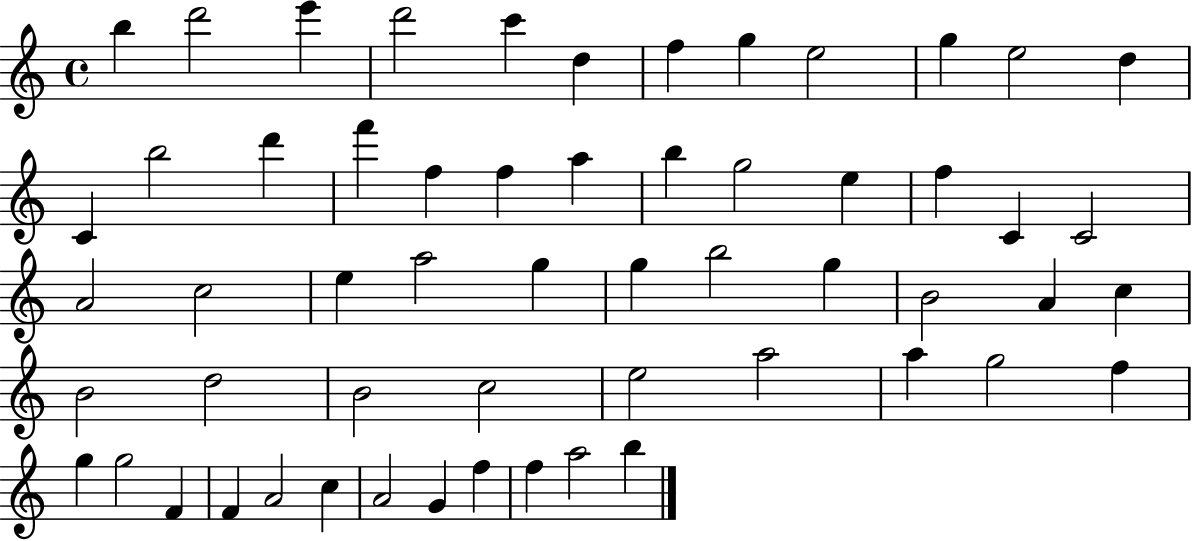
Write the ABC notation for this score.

X:1
T:
M:C
L:1/8
K:C
b2 d'4 e'2 | d'4 c'2 d2 | f2 g2 e4 | g2 e4 d2 |
C2 b4 d'2 | f'2 f2 f2 a2 | b2 g4 e2 | f2 C2 C4 |
A4 c4 | e2 a4 g2 | g2 b4 g2 | B4 A2 c2 |
B4 d4 | B4 c4 | e4 a4 | a2 g4 f2 |
g2 g4 F2 | F2 A4 c2 | A4 G2 f2 | f2 a4 b2 |]